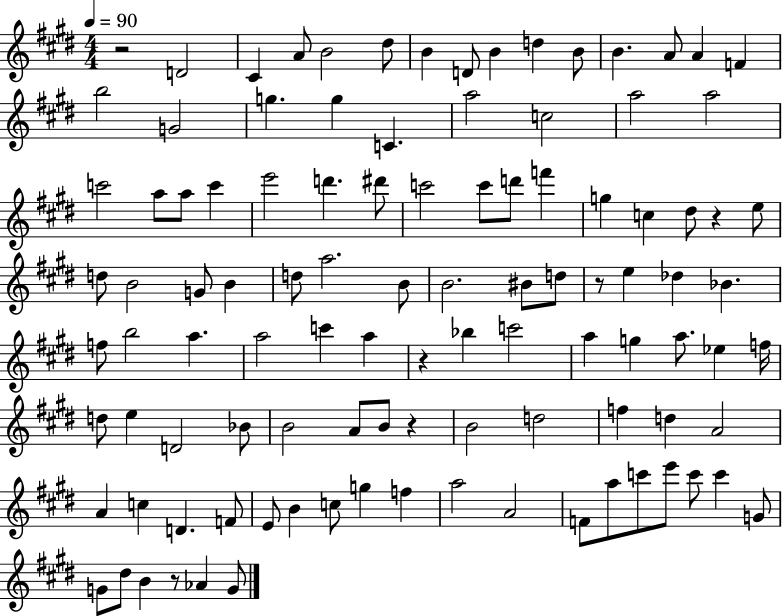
R/h D4/h C#4/q A4/e B4/h D#5/e B4/q D4/e B4/q D5/q B4/e B4/q. A4/e A4/q F4/q B5/h G4/h G5/q. G5/q C4/q. A5/h C5/h A5/h A5/h C6/h A5/e A5/e C6/q E6/h D6/q. D#6/e C6/h C6/e D6/e F6/q G5/q C5/q D#5/e R/q E5/e D5/e B4/h G4/e B4/q D5/e A5/h. B4/e B4/h. B#4/e D5/e R/e E5/q Db5/q Bb4/q. F5/e B5/h A5/q. A5/h C6/q A5/q R/q Bb5/q C6/h A5/q G5/q A5/e. Eb5/q F5/s D5/e E5/q D4/h Bb4/e B4/h A4/e B4/e R/q B4/h D5/h F5/q D5/q A4/h A4/q C5/q D4/q. F4/e E4/e B4/q C5/e G5/q F5/q A5/h A4/h F4/e A5/e C6/e E6/e C6/e C6/q G4/e G4/e D#5/e B4/q R/e Ab4/q G4/e